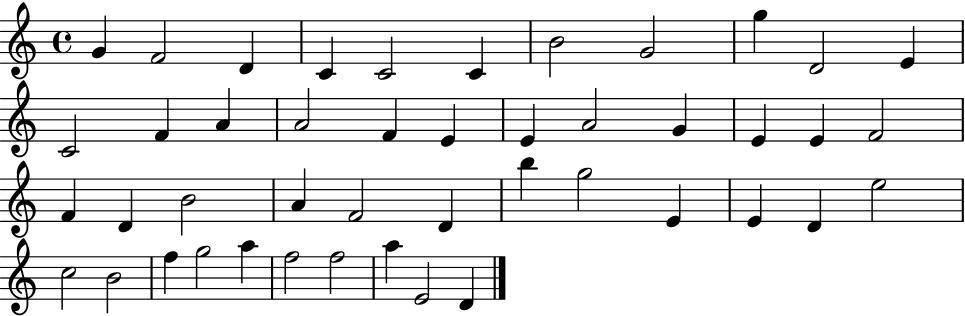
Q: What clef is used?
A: treble